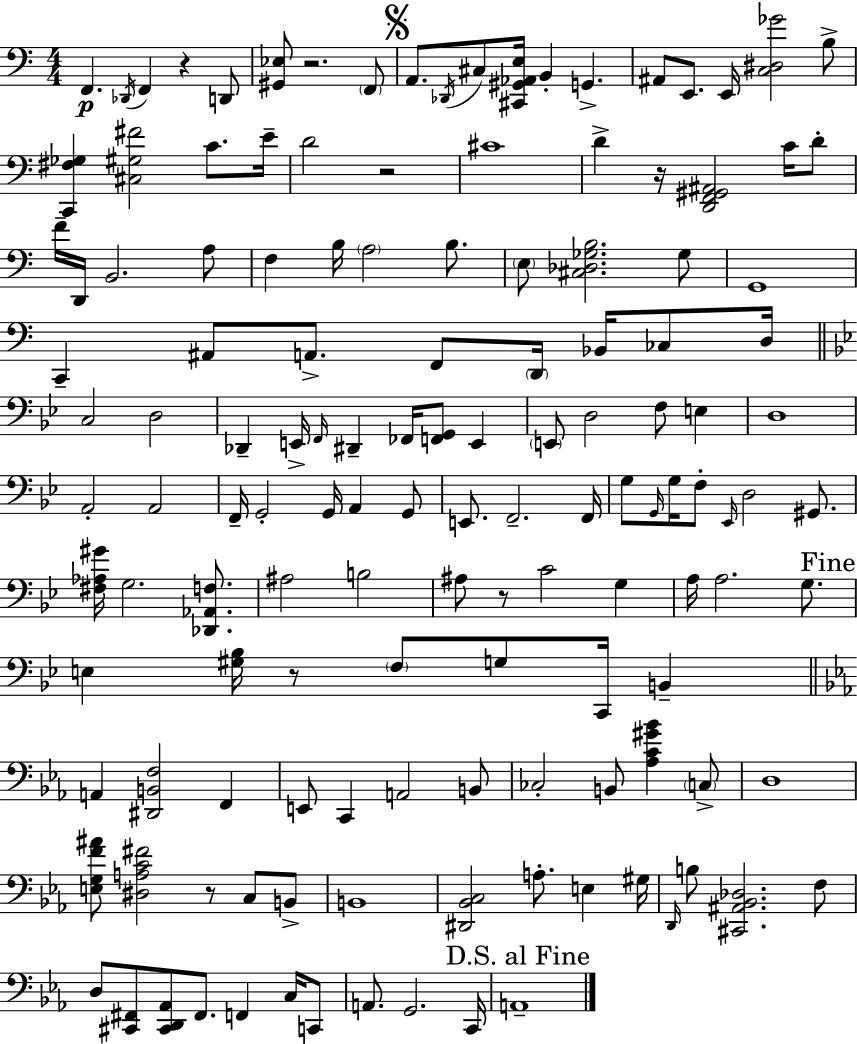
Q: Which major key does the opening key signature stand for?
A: C major